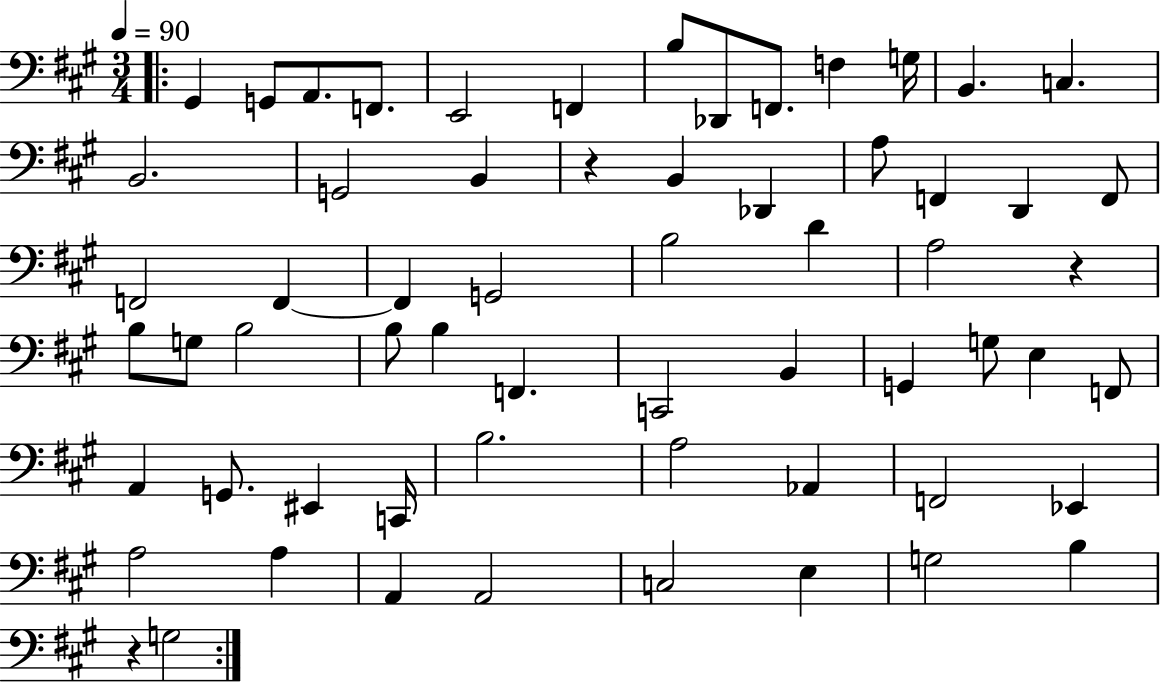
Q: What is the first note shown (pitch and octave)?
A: G#2